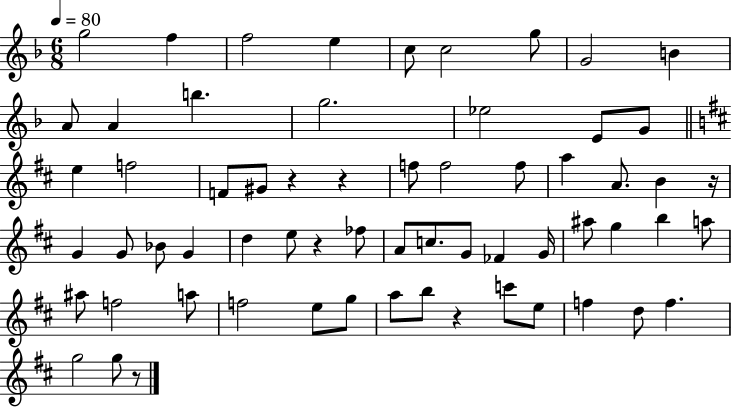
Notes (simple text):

G5/h F5/q F5/h E5/q C5/e C5/h G5/e G4/h B4/q A4/e A4/q B5/q. G5/h. Eb5/h E4/e G4/e E5/q F5/h F4/e G#4/e R/q R/q F5/e F5/h F5/e A5/q A4/e. B4/q R/s G4/q G4/e Bb4/e G4/q D5/q E5/e R/q Fb5/e A4/e C5/e. G4/e Fb4/q G4/s A#5/e G5/q B5/q A5/e A#5/e F5/h A5/e F5/h E5/e G5/e A5/e B5/e R/q C6/e E5/e F5/q D5/e F5/q. G5/h G5/e R/e